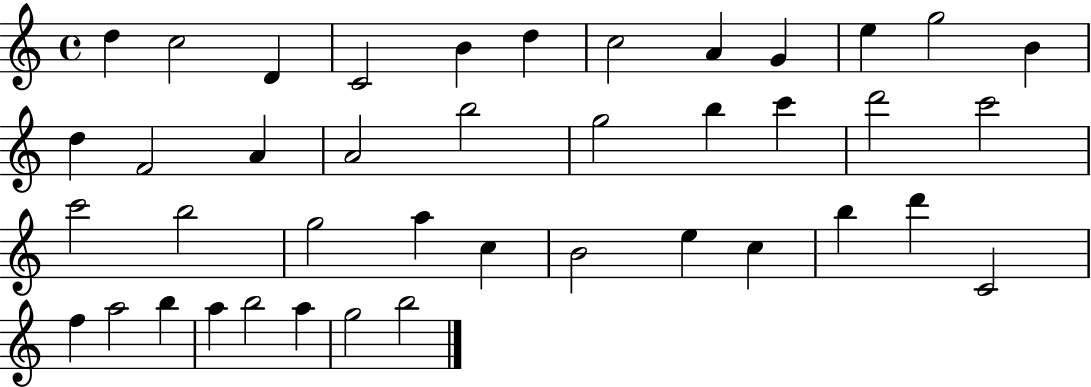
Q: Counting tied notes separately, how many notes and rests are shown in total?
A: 41